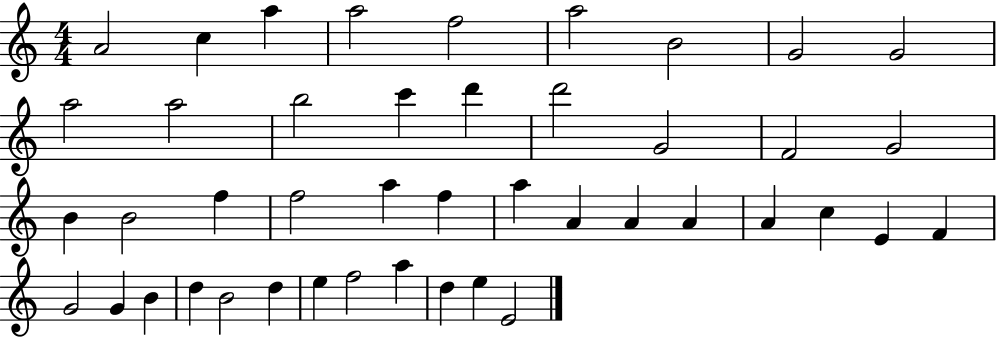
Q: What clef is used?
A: treble